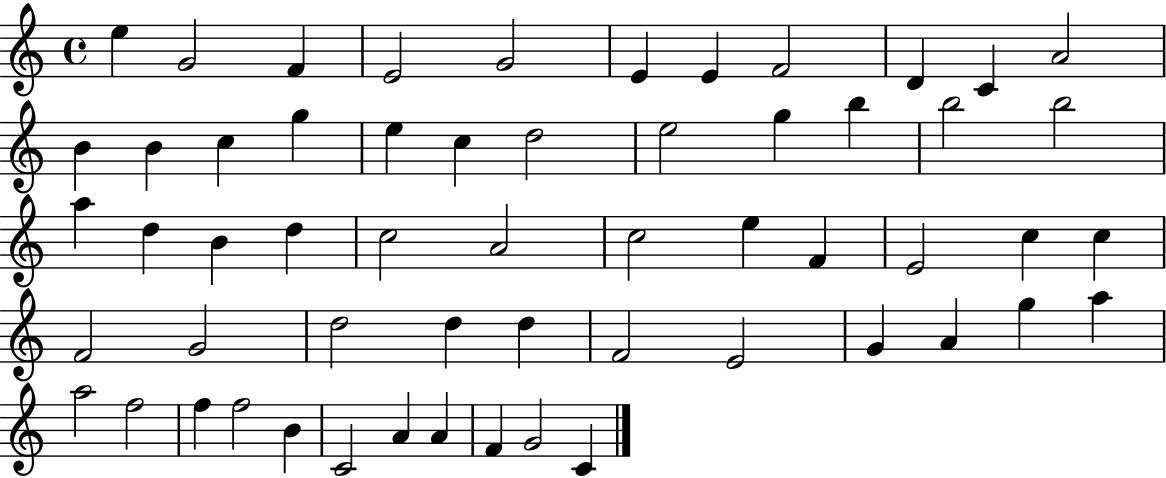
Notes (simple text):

E5/q G4/h F4/q E4/h G4/h E4/q E4/q F4/h D4/q C4/q A4/h B4/q B4/q C5/q G5/q E5/q C5/q D5/h E5/h G5/q B5/q B5/h B5/h A5/q D5/q B4/q D5/q C5/h A4/h C5/h E5/q F4/q E4/h C5/q C5/q F4/h G4/h D5/h D5/q D5/q F4/h E4/h G4/q A4/q G5/q A5/q A5/h F5/h F5/q F5/h B4/q C4/h A4/q A4/q F4/q G4/h C4/q